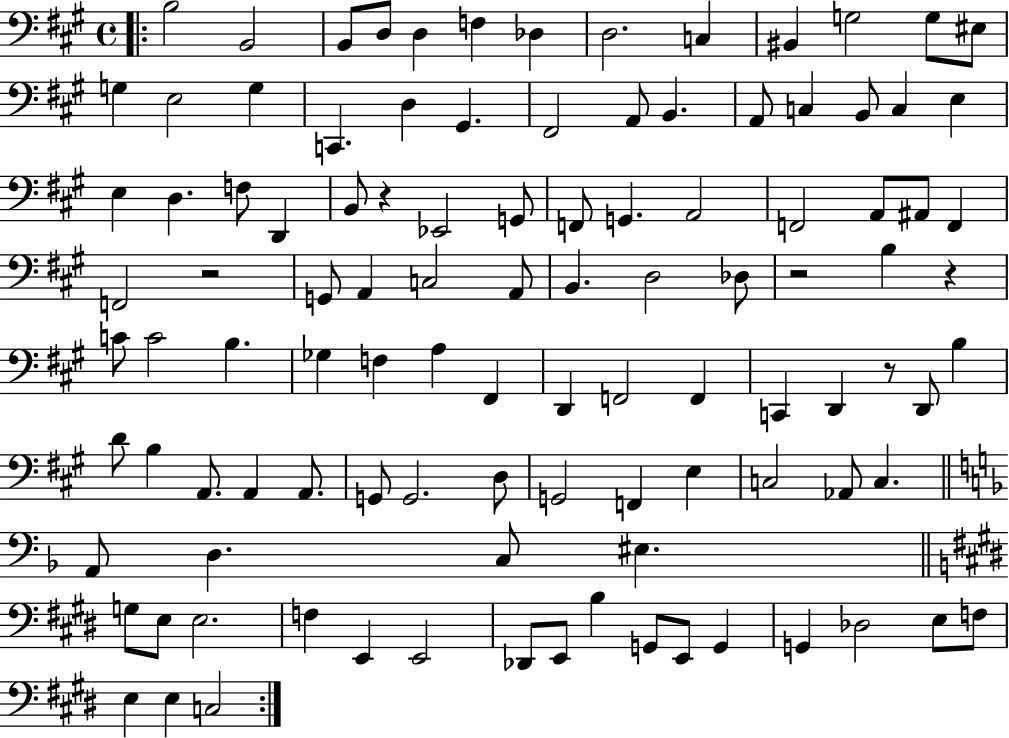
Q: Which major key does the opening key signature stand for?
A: A major